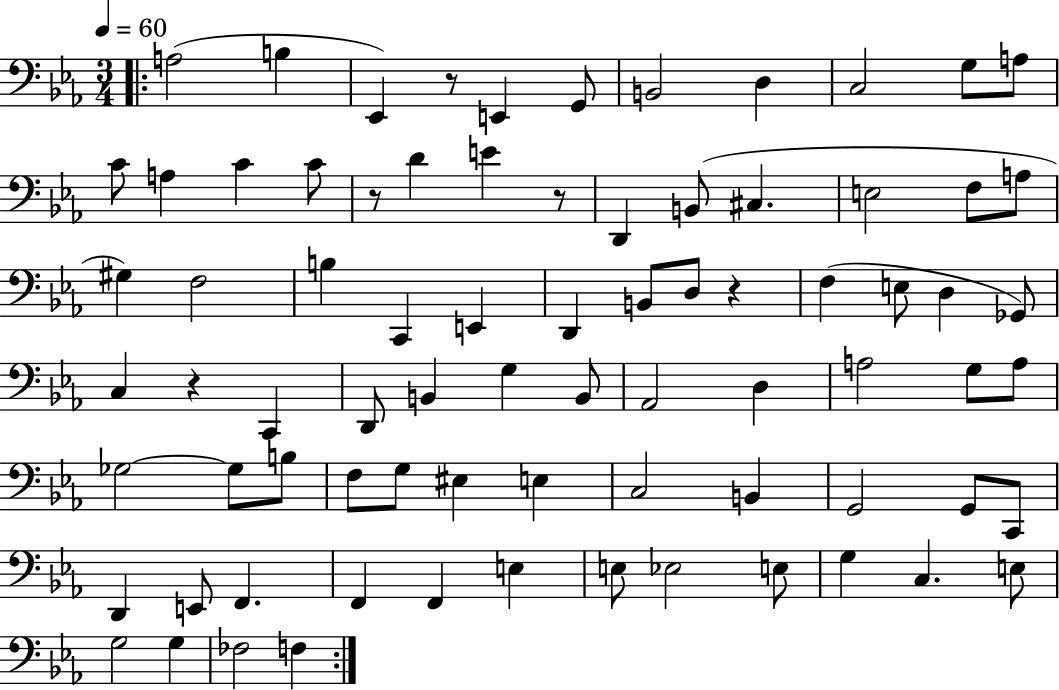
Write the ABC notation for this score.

X:1
T:
M:3/4
L:1/8
Q:1/4=60
K:Eb clef=bass
|: (=A,4 =B,2 | E,,2) z =E,,2 G,, | =B,,4 D,2 | C,4 G, =A, |
C =A,2 C2 C | z D2 =E2 z | D,,2 (=B,, ^C,3 | =E,4 F, =A, |
^G,2) F,4 | =B,2 C,,2 =E,,2 | D,,2 =B,, D, z2 | (F,2 =E, D,2 _G,,) |
C,2 z2 C,,2 | D,, =B,,2 G,2 =B,, | A,,4 D,2 | =A,4 G, =A, |
_G,4- _G, =B, | F, G, ^E,2 =E,2 | C,4 =B,,2 | G,,4 G,, C,, |
D,,2 =E,, F,,3 | F,,2 F,,2 =E,2 | =E, _E,4 =E, | G,2 C,3 =E, |
G,4 G,2 | _F,4 =F,2 :|